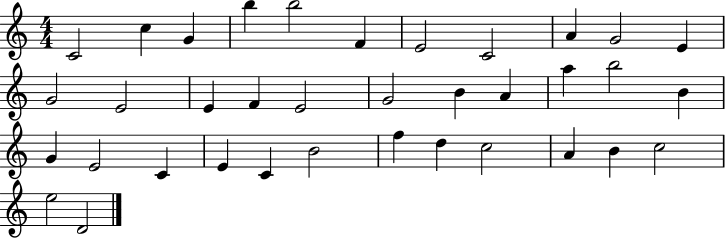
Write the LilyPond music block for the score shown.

{
  \clef treble
  \numericTimeSignature
  \time 4/4
  \key c \major
  c'2 c''4 g'4 | b''4 b''2 f'4 | e'2 c'2 | a'4 g'2 e'4 | \break g'2 e'2 | e'4 f'4 e'2 | g'2 b'4 a'4 | a''4 b''2 b'4 | \break g'4 e'2 c'4 | e'4 c'4 b'2 | f''4 d''4 c''2 | a'4 b'4 c''2 | \break e''2 d'2 | \bar "|."
}